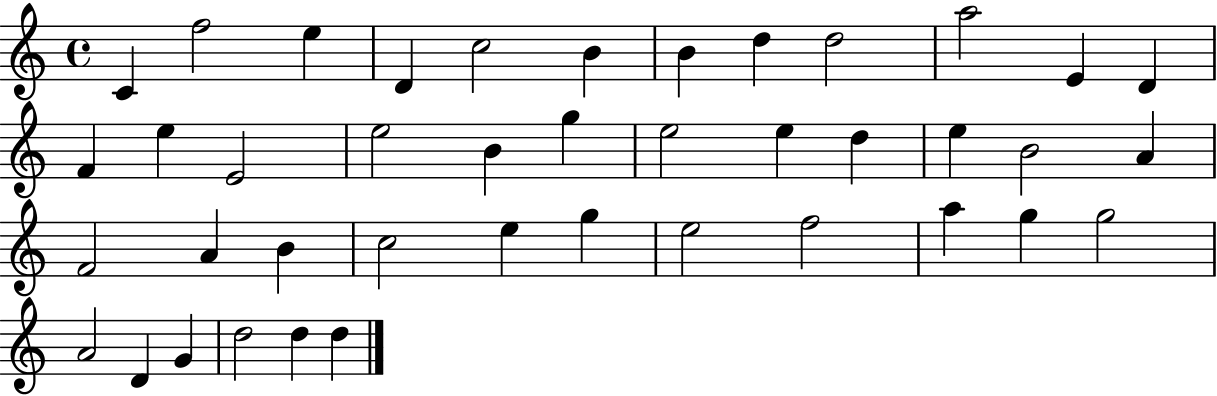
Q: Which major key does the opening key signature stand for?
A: C major